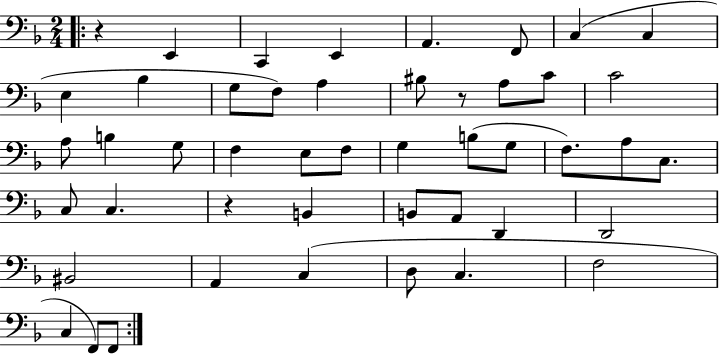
{
  \clef bass
  \numericTimeSignature
  \time 2/4
  \key f \major
  \repeat volta 2 { \bar ".|:" r4 e,4 | c,4 e,4 | a,4. f,8 | c4( c4 | \break e4 bes4 | g8 f8) a4 | bis8 r8 a8 c'8 | c'2 | \break a8 b4 g8 | f4 e8 f8 | g4 b8( g8 | f8.) a8 c8. | \break c8 c4. | r4 b,4 | b,8 a,8 d,4 | d,2 | \break bis,2 | a,4 c4( | d8 c4. | f2 | \break c4 f,8) f,8 | }
}